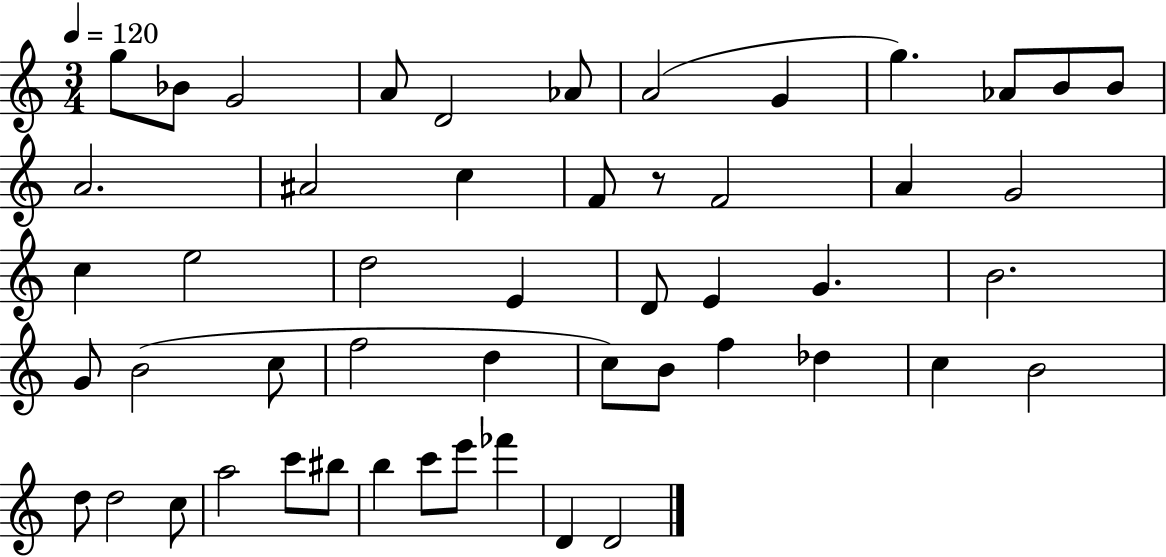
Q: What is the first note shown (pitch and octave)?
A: G5